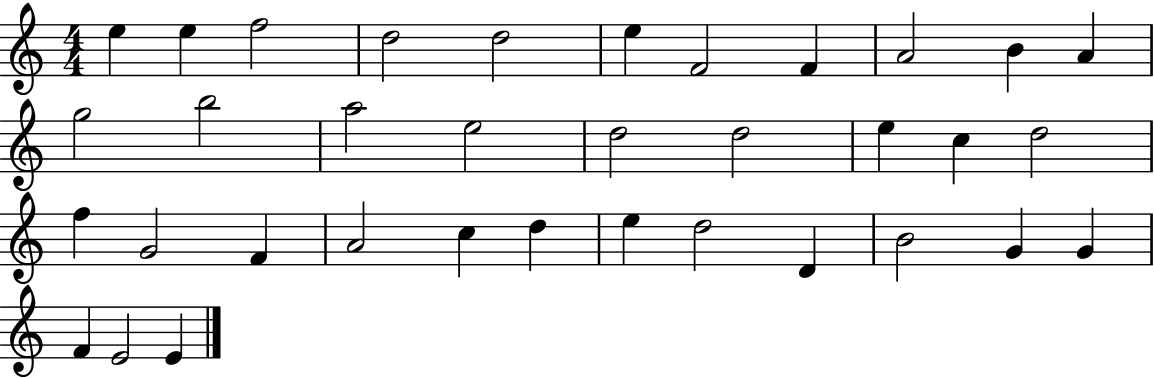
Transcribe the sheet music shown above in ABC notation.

X:1
T:
M:4/4
L:1/8
K:C
e2 e2 f4 | d4 d4 | e2 F4 F2 | A4 B2 A2 |
g4 b4 | a4 e4 | d4 d4 | e2 c2 d4 |
f2 G4 F2 | A4 c2 d2 | e2 d4 D2 | B4 G2 G2 |
F2 E4 E2 |]